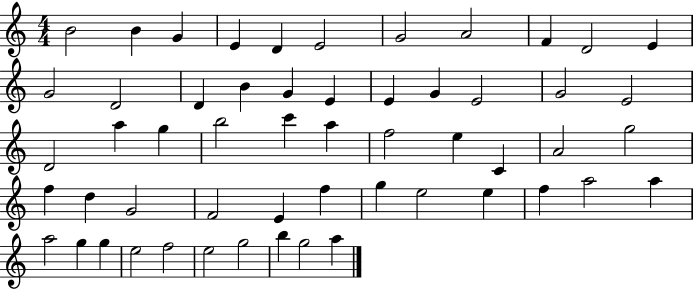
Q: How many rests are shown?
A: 0